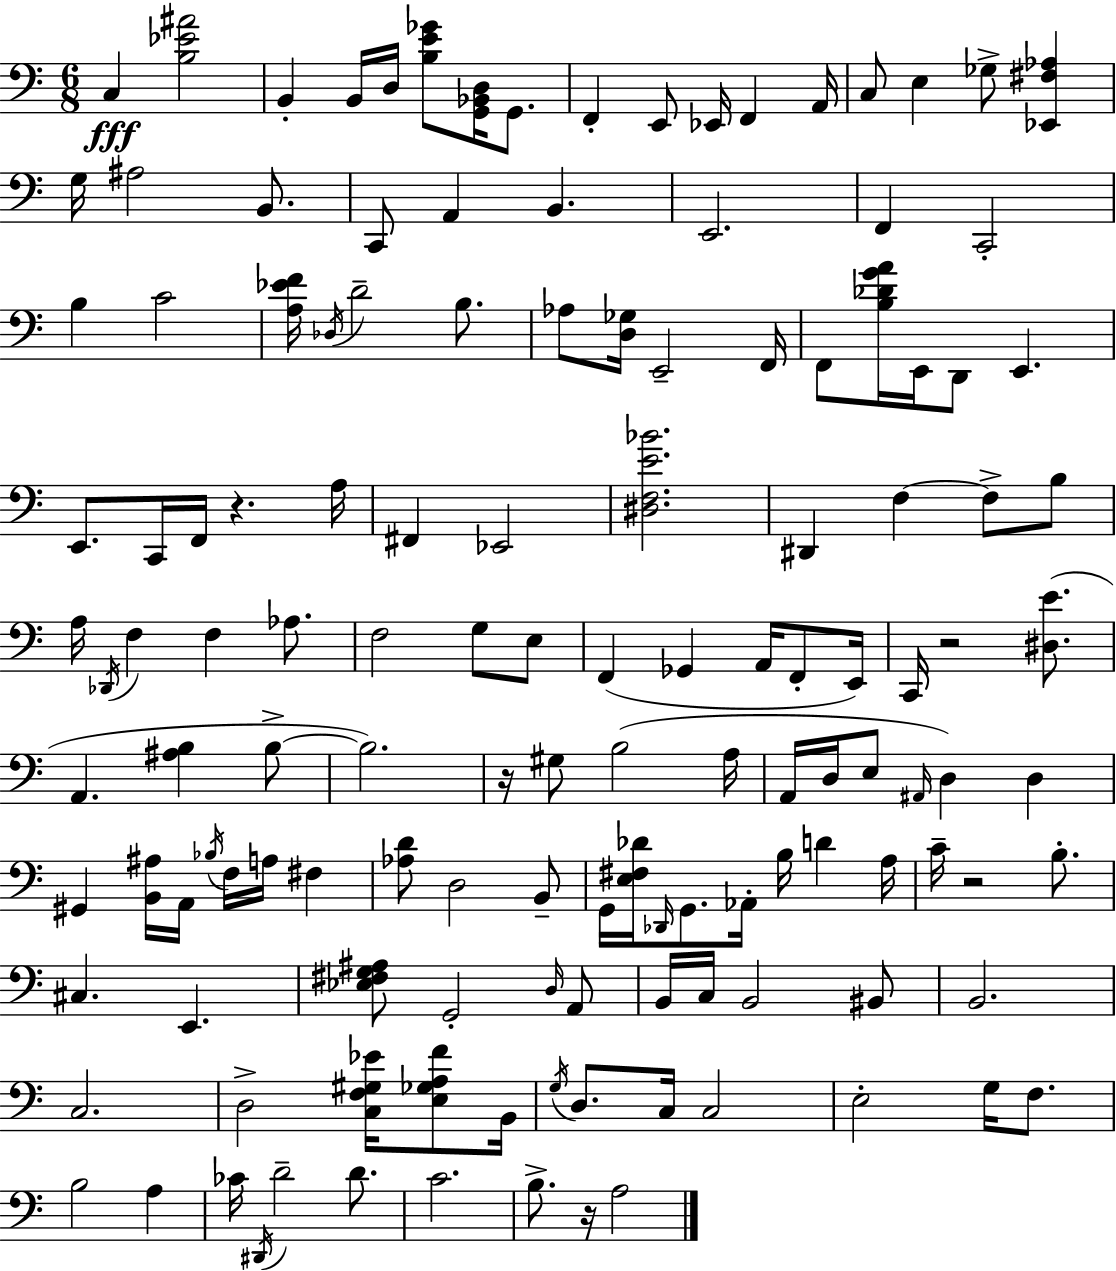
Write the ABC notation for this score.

X:1
T:
M:6/8
L:1/8
K:C clef=bass
!fff!C,2 [B,_E^A]4 | .B,,2 B,,/2 D,/2 [B,E_G] [=G,,_B,,D,]/2 =G,,3/2 | .F,,2 E,, _E,,/2 F,,2 A,,/2 | C, E,2 !accent!_G, [_E,,^F,_A,]2 |
G,/2 ^A,4 B,,3/2 | C,, A,,2 B,,3 | E,,6 | F,,2 .C,,4 |
B,2 C4 | [A,_EF]/2 {/_D,/2} !tenuto!=D4 B,3/2 | _A, [D,_G,]/2 !tenuto!E,,4 F,,/2 | F,, [B,_DGA]/2 E,,/2 =D,, E,,3 |
E,,3/2 C,,/2 F,,/2 z3 A,/2 | ^F,,2 _E,,4 | [^D,F,E_B]6 | ^D,,2 F,2- !accent!F, B, |
A,/2 {/_D,,/2} F,2 F,2 _A,3/2 | F,4 G, E, | (F,,2 _G,,2 A,,/2 .F,, E,,/2) | C,,/2 z4 ([^D,E]3/2 |
A,,3 [^A,B,]2 !accent!B,- | B,6) | z/2 ^G, (B,4 A,/2 | A,,/2 D,/2 E, {^A,,/2} D,2) D,2 |
^G,,2 [B,,^A,]/2 =A,,/2 {/_B,/2} F,/2 =A,/2 ^F,2 | [_A,D] D,4 !tenuto!B,, | G,,/2 [E,^F,_D]/2 {_D,,/2} G,,3/2 ._A,,/2 B,/2 =D2 =A,/2 | !tenuto!C/2 z4 .B,3/2 |
^C,3 E,,3 | [_E,^F,G,^A,] .G,,4 {D,/2} =A,, | B,,/2 C,/2 B,,4 ^B,, | B,,6 |
C,6 | !accent!D,4 [C,F,^G,_E]/2 [=E,_G,A,F] B,,/2 | {/G,/2} D,3/2 C,/2 C,4 | .E,4 G,/2 F,3/2 |
B,4 A,2 | _C/2 {/^D,,/2} !tenuto!=D4 =D3/2 | C6 | !accent!B,3/2 z/2 A,4 |]